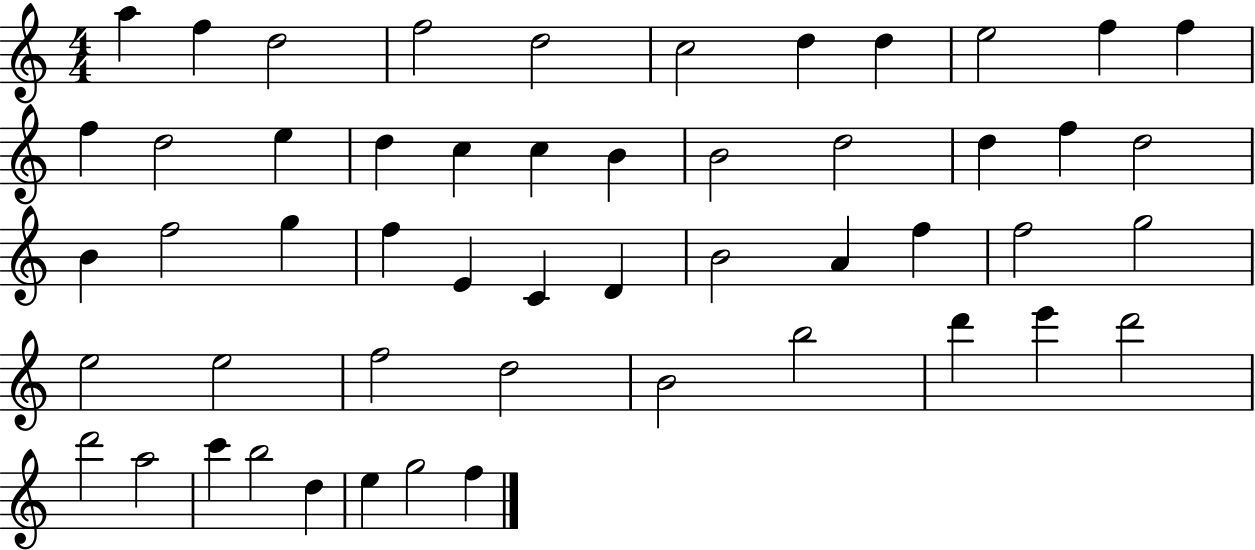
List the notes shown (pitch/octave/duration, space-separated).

A5/q F5/q D5/h F5/h D5/h C5/h D5/q D5/q E5/h F5/q F5/q F5/q D5/h E5/q D5/q C5/q C5/q B4/q B4/h D5/h D5/q F5/q D5/h B4/q F5/h G5/q F5/q E4/q C4/q D4/q B4/h A4/q F5/q F5/h G5/h E5/h E5/h F5/h D5/h B4/h B5/h D6/q E6/q D6/h D6/h A5/h C6/q B5/h D5/q E5/q G5/h F5/q